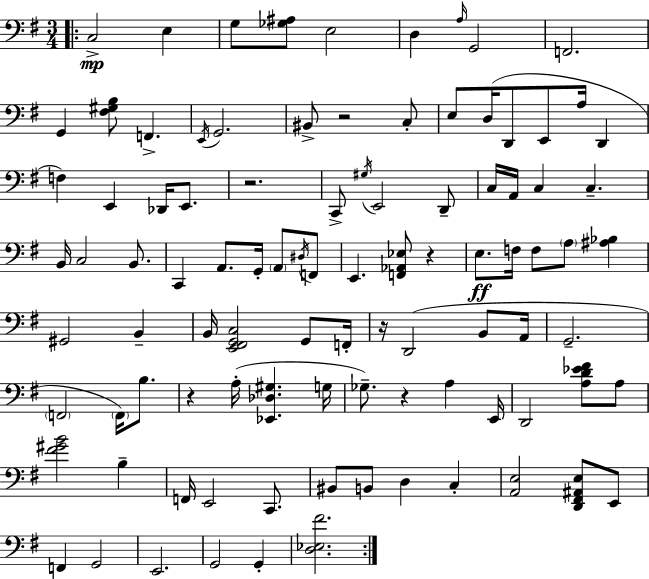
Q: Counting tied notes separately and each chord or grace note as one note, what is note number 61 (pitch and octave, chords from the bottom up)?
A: F2